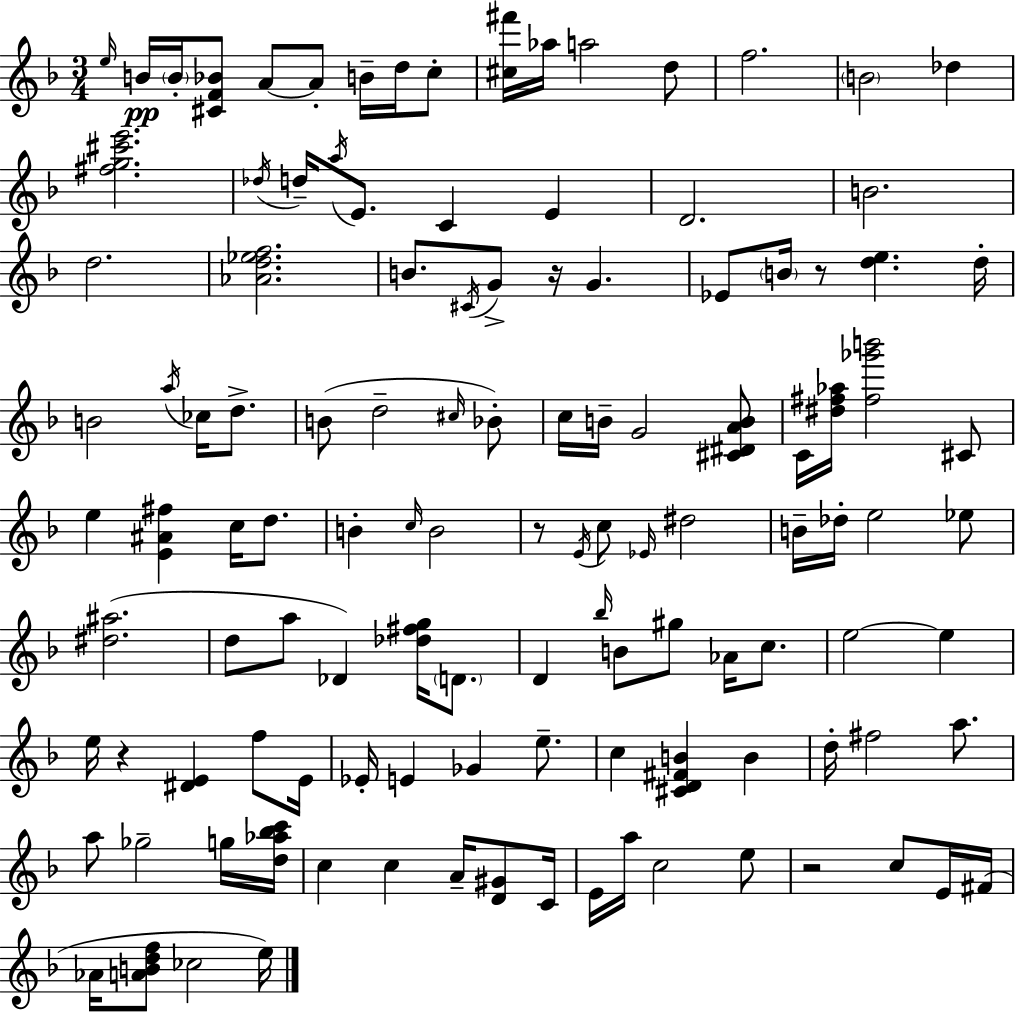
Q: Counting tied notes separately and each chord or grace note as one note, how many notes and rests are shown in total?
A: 119